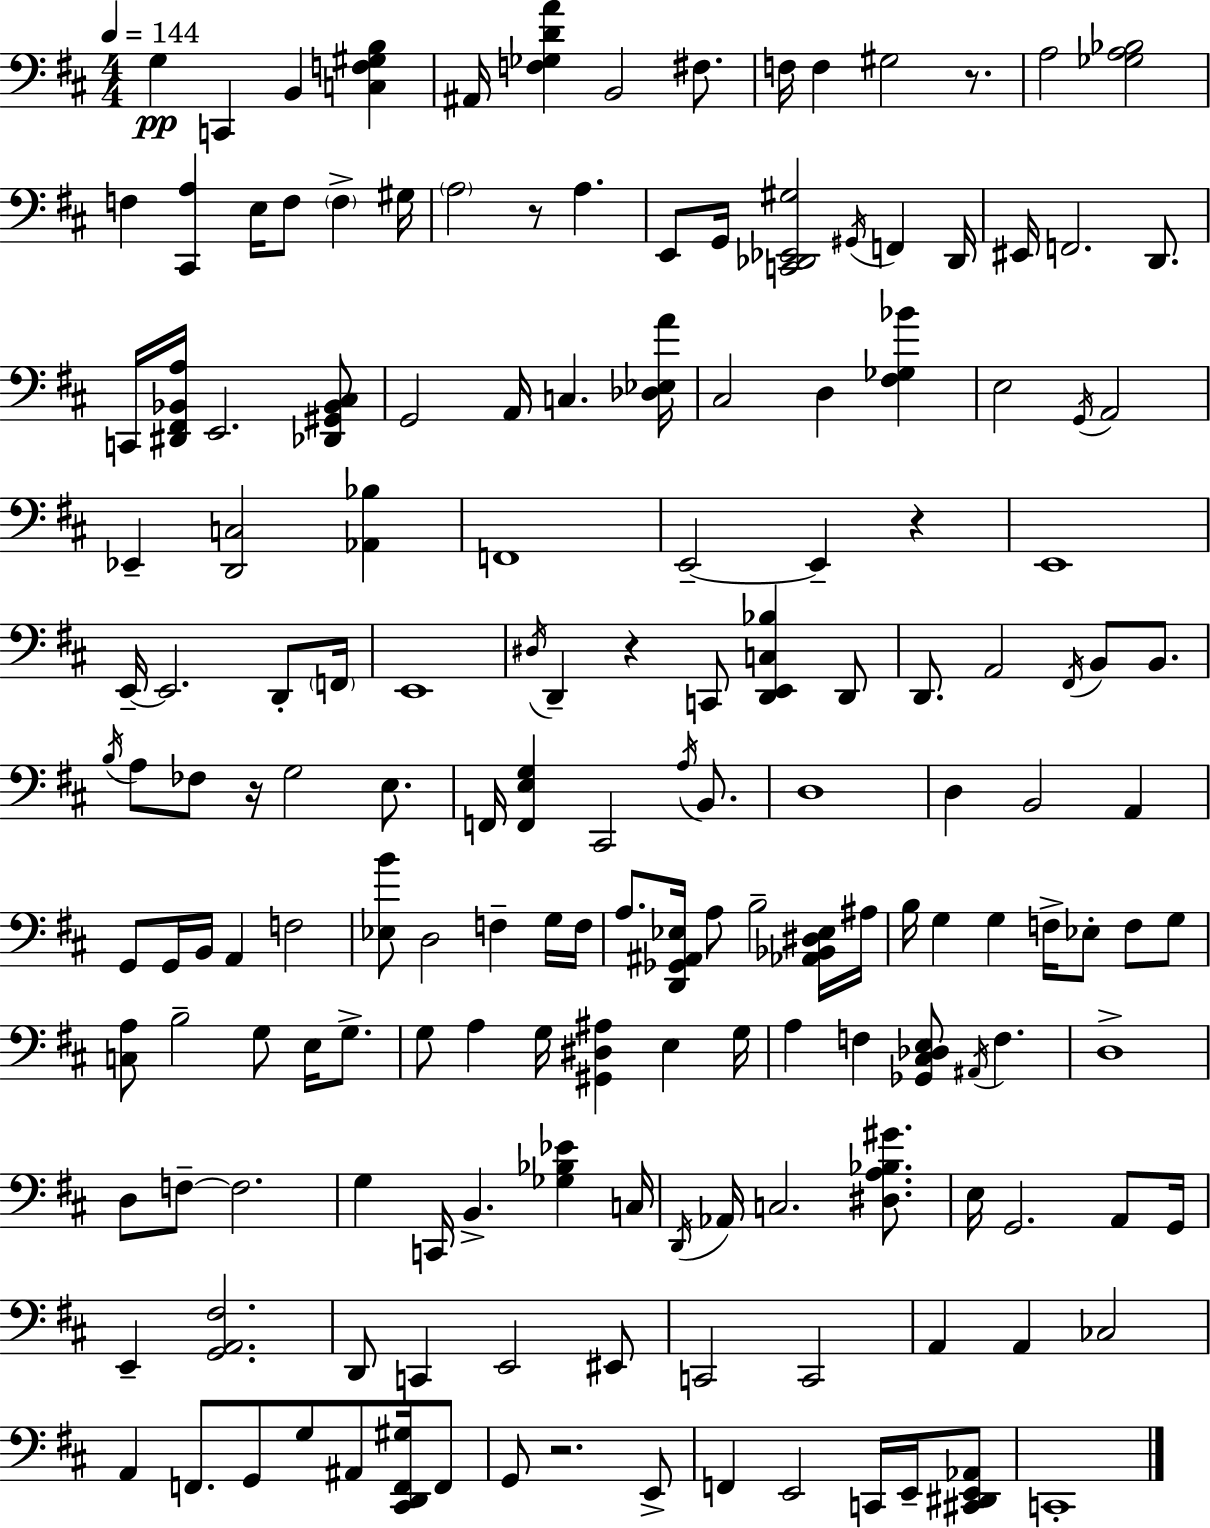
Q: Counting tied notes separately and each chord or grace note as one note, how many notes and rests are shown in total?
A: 168